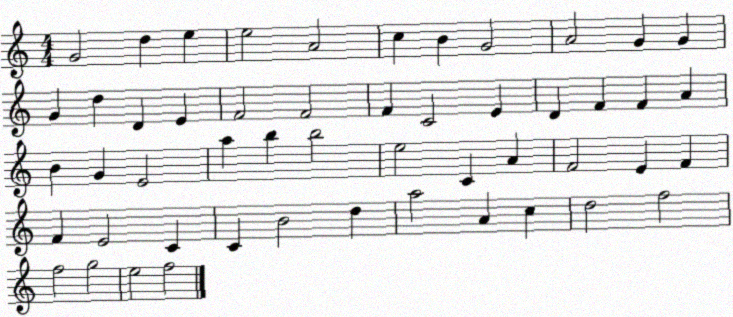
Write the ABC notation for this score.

X:1
T:
M:4/4
L:1/8
K:C
G4 d2 e2 | e4 A4 | c2 B2 G4 | A4 G2 G2 |
G2 d2 D2 E2 | F4 F4 | F2 C4 E2 | D2 F2 F2 A2 |
B2 G2 E4 | a2 b2 b4 | e4 C2 A2 | F4 E2 F2 |
F2 E4 C2 | C2 B4 d2 | a4 A2 c2 | d4 f4 |
f4 g4 | e4 f4 |]